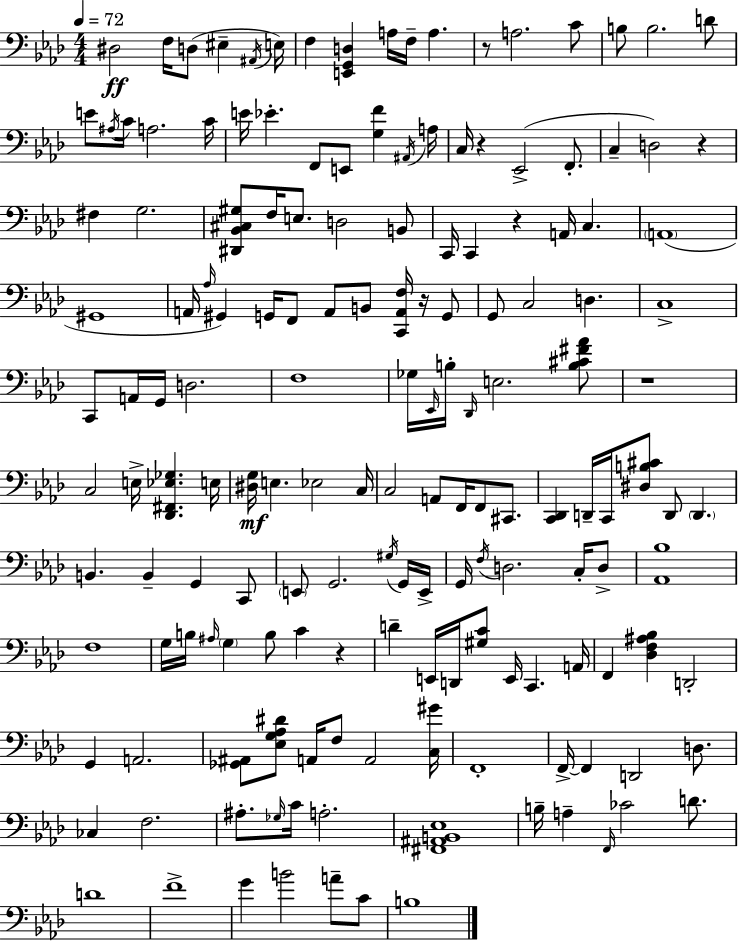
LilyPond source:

{
  \clef bass
  \numericTimeSignature
  \time 4/4
  \key aes \major
  \tempo 4 = 72
  dis2\ff f16 d8( eis4-- \acciaccatura { ais,16 } e16) | f4 <e, g, d>4 a16 f16-- a4. | r8 a2. c'8 | b8 b2. d'8 | \break e'8 \acciaccatura { ais16 } c'16 a2. c'16 | e'16 ees'4.-. f,8 e,8 <g f'>4 \acciaccatura { ais,16 } a16 | c16 r4 ees,2->( f,8.-. | c4-- d2) r4 | \break fis4 g2. | <dis, bes, cis gis>8 f16 e8. d2 b,8 | c,16 c,4 r4 a,16 c4. | \parenthesize a,1( | \break gis,1 | a,16 \grace { aes16 }) gis,4 g,16 f,8 a,8 b,8 <c, a, f>16 r16 g,8 | g,8 c2 d4. | c1-> | \break c,8 a,16 g,16 d2. | f1 | ges16 \grace { ees,16 } b16-. \grace { des,16 } e2. <b cis' fis' aes'>8 | r1 | \break c2 e16-> <des, fis, ees ges>4. e16 | <dis g>16\mf e4. ees2 c16 | c2 a,8 f,16 f,8 cis,8. | <c, des,>4 d,16-- c,16 <dis b cis'>8 d,8 \parenthesize d,4. | \break b,4. b,4-- g,4 c,8 | \parenthesize e,8 g,2. \acciaccatura { gis16 } g,16 e,16-> | g,16 \acciaccatura { f16 } d2. c16-. d8-> | <aes, bes>1 | \break f1 | g16 b16 \grace { ais16 } \parenthesize g4 b8 c'4 r4 | d'4-- e,16 d,16 <gis c'>8 e,16 c,4. a,16 | f,4 <des f ais bes>4 d,2-. | \break g,4 a,2. | <ges, ais,>8 <ees g aes dis'>8 a,16 f8 a,2 <c gis'>16 | f,1-. | f,16->~ f,4 d,2 d8. | \break ces4 f2. | ais8.-. \grace { ges16 } c'16 a2.-. | <fis, ais, b, ees>1 | b16-- a4-- \grace { f,16 } ces'2 d'8. | \break d'1 | f'1-> | g'4 b'2 a'8-- c'8 | b1 | \break \bar "|."
}